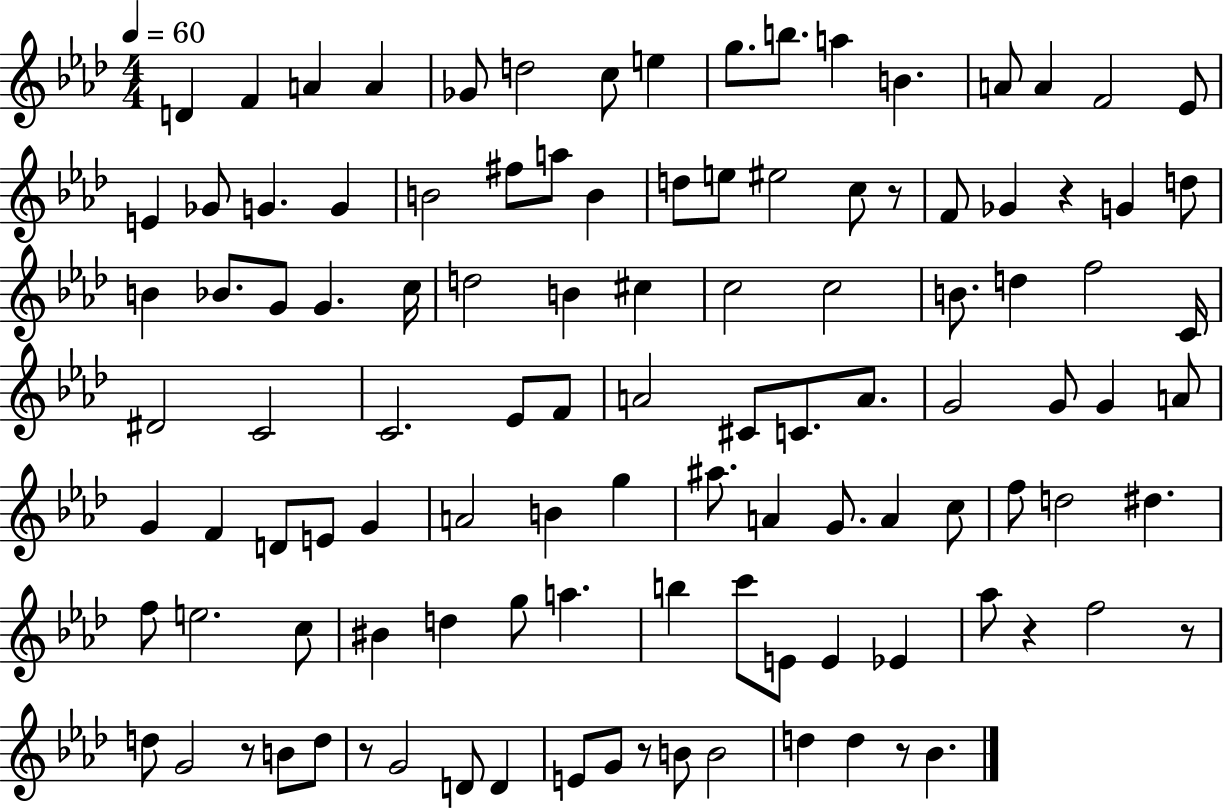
D4/q F4/q A4/q A4/q Gb4/e D5/h C5/e E5/q G5/e. B5/e. A5/q B4/q. A4/e A4/q F4/h Eb4/e E4/q Gb4/e G4/q. G4/q B4/h F#5/e A5/e B4/q D5/e E5/e E#5/h C5/e R/e F4/e Gb4/q R/q G4/q D5/e B4/q Bb4/e. G4/e G4/q. C5/s D5/h B4/q C#5/q C5/h C5/h B4/e. D5/q F5/h C4/s D#4/h C4/h C4/h. Eb4/e F4/e A4/h C#4/e C4/e. A4/e. G4/h G4/e G4/q A4/e G4/q F4/q D4/e E4/e G4/q A4/h B4/q G5/q A#5/e. A4/q G4/e. A4/q C5/e F5/e D5/h D#5/q. F5/e E5/h. C5/e B#4/q D5/q G5/e A5/q. B5/q C6/e E4/e E4/q Eb4/q Ab5/e R/q F5/h R/e D5/e G4/h R/e B4/e D5/e R/e G4/h D4/e D4/q E4/e G4/e R/e B4/e B4/h D5/q D5/q R/e Bb4/q.